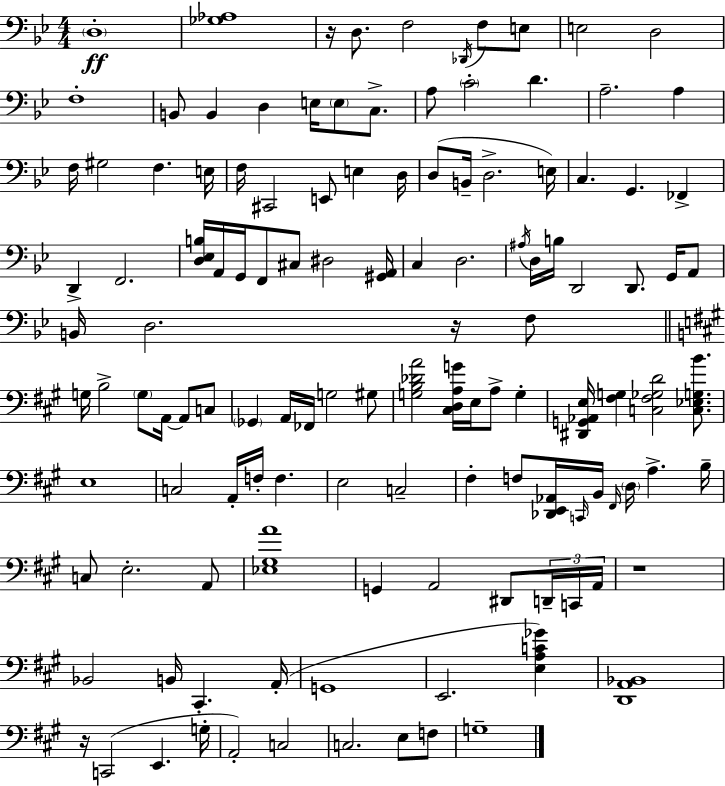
{
  \clef bass
  \numericTimeSignature
  \time 4/4
  \key bes \major
  \parenthesize d1-.\ff | <ges aes>1 | r16 d8. f2 \acciaccatura { des,16 } f8 e8 | e2 d2 | \break f1-. | b,8 b,4 d4 e16 \parenthesize e8 c8.-> | a8 \parenthesize c'2-. d'4. | a2.-- a4 | \break f16 gis2 f4. e16 | f16 cis,2 e,8 e4 d16 | d8( b,16-- d2.-> e16) | c4. g,4. fes,4-> | \break d,4-> f,2. | <d ees b>16 a,16 g,16 f,8 cis8 dis2 <gis, a,>16 | c4 d2. | \acciaccatura { ais16 } d16 b16 d,2 d,8. g,16 a,8 | \break b,16 d2. r16 f8 | \bar "||" \break \key a \major g16 b2-> \parenthesize g8 a,16~ a,8 c8 | \parenthesize ges,4 a,16 fes,16 g2 gis8 | <g b des' a'>2 <cis d a g'>16 e16 a8-> g4-. | <dis, g, aes, e>16 <fis g>4 <c fis ges d'>2 <c ees g b'>8. | \break e1 | c2 a,16-. f16-. f4. | e2 c2-- | fis4-. f8 <des, e, aes,>16 \grace { c,16 } b,16 \grace { fis,16 } \parenthesize d16 a4.-> b16-- | \break c8 e2.-. a,8 | <ees gis a'>1 | g,4 a,2 dis,8 \tuplet 3/2 { d,16-- c,16 a,16 } | r1 | \break bes,2 b,16 cis,4.-. a,16-.( | g,1 | e,2. <e a c' ges'>4) | <d, a, bes,>1 | \break r16 c,2( e,4. g16-. | a,2-.) c2 | c2. e8 f8 | g1-- | \break \bar "|."
}